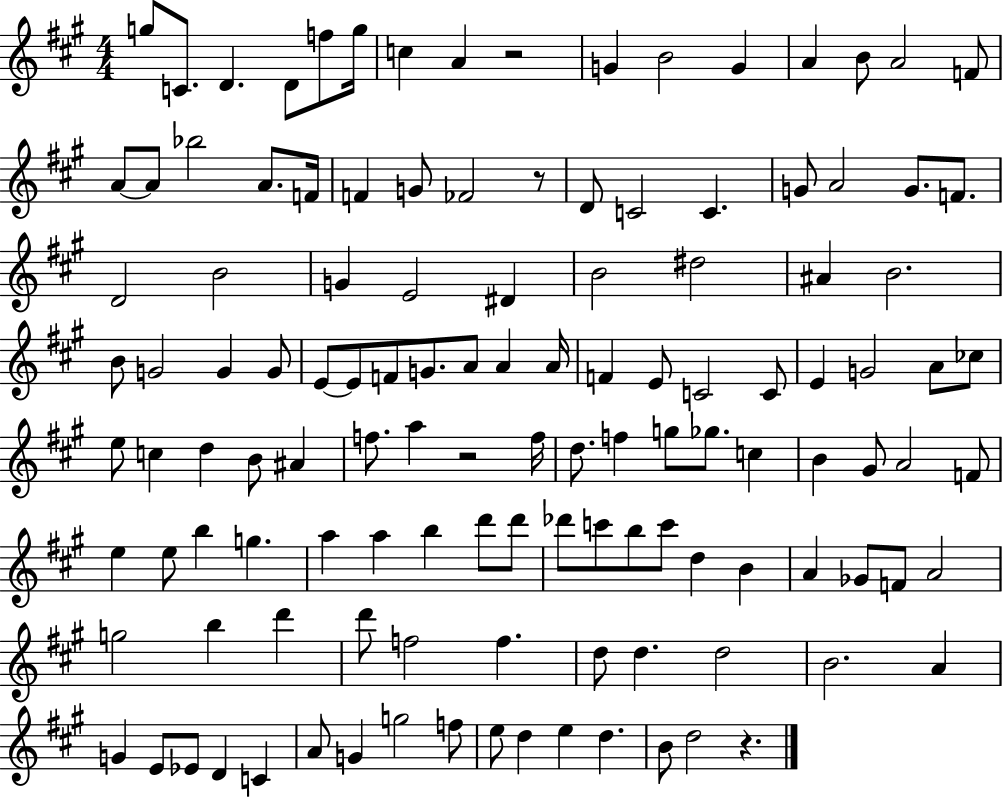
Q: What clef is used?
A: treble